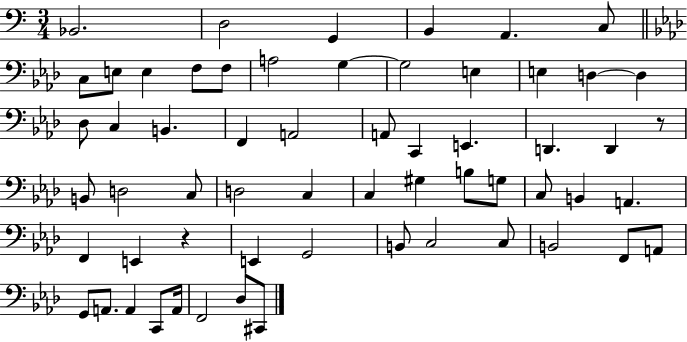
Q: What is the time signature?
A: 3/4